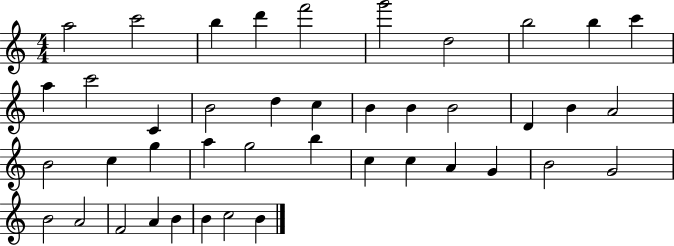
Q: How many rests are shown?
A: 0